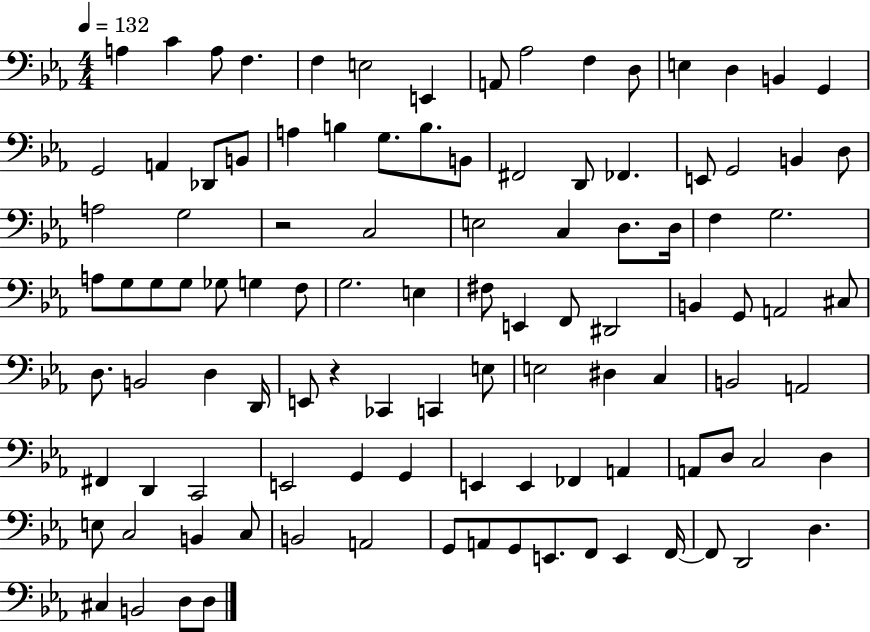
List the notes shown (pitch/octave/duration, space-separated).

A3/q C4/q A3/e F3/q. F3/q E3/h E2/q A2/e Ab3/h F3/q D3/e E3/q D3/q B2/q G2/q G2/h A2/q Db2/e B2/e A3/q B3/q G3/e. B3/e. B2/e F#2/h D2/e Fb2/q. E2/e G2/h B2/q D3/e A3/h G3/h R/h C3/h E3/h C3/q D3/e. D3/s F3/q G3/h. A3/e G3/e G3/e G3/e Gb3/e G3/q F3/e G3/h. E3/q F#3/e E2/q F2/e D#2/h B2/q G2/e A2/h C#3/e D3/e. B2/h D3/q D2/s E2/e R/q Cb2/q C2/q E3/e E3/h D#3/q C3/q B2/h A2/h F#2/q D2/q C2/h E2/h G2/q G2/q E2/q E2/q Fb2/q A2/q A2/e D3/e C3/h D3/q E3/e C3/h B2/q C3/e B2/h A2/h G2/e A2/e G2/e E2/e. F2/e E2/q F2/s F2/e D2/h D3/q. C#3/q B2/h D3/e D3/e